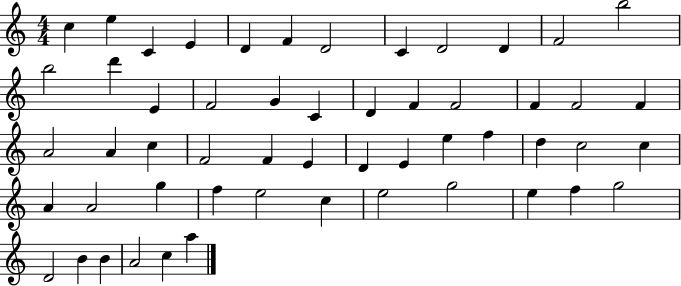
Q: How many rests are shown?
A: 0